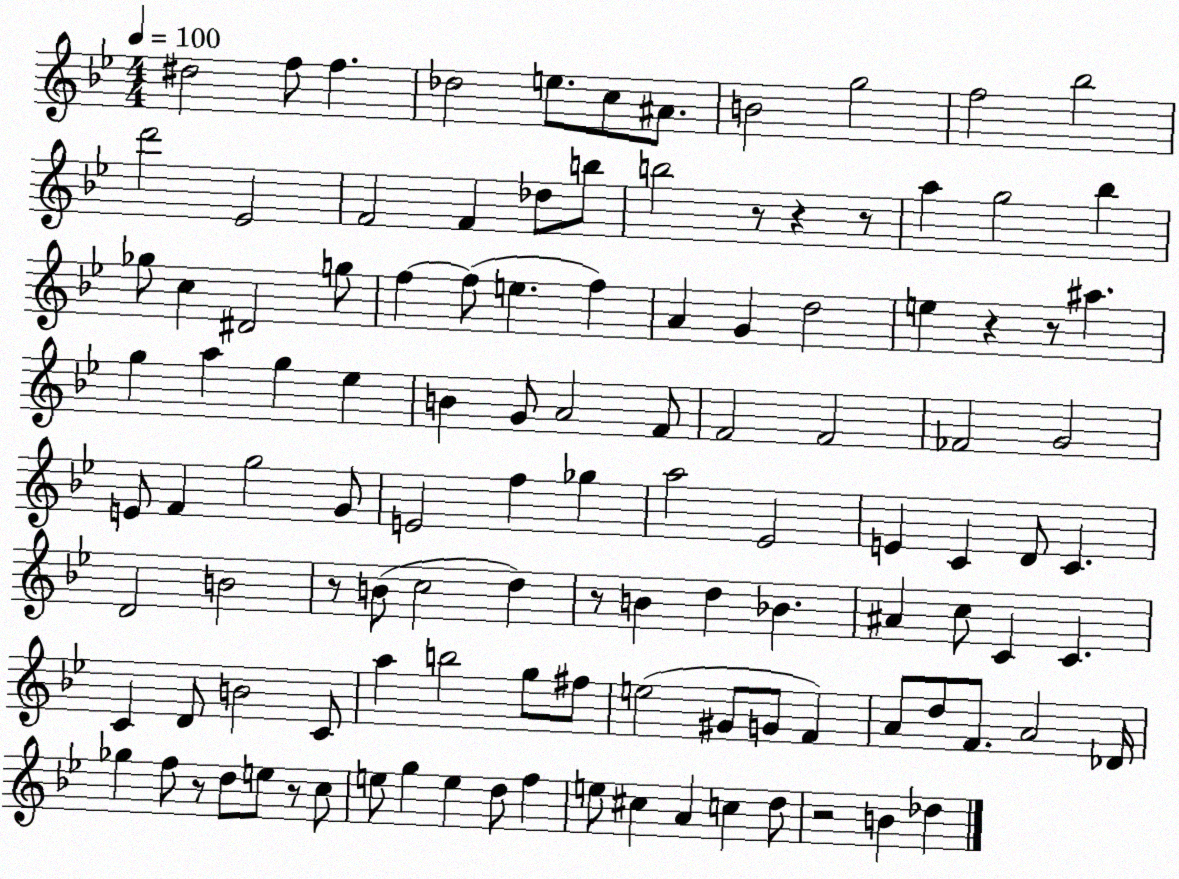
X:1
T:
M:4/4
L:1/8
Q:1/4=100
K:Bb
^d4 f f3 | _d4 =e3/2 c ^A3/2 | =B4 g4 | f4 b4 |
d'4 E4 | F4 F2 _d =b | =b4 z z2 z | a2 g4 b2 |
_g c2 ^D4 =g | f2- (f =e3 f2) | A2 G2 d4 | =e2 z2 z ^a3 |
g2 a2 g2 e2 | =B2 G A4 F | F4 F4 | _F4 G4 |
=E F2 g4 G | =E4 f2 _g2 | a4 E4 | =E2 C2 D C3 |
D4 =B4 | z (=B c4 d2) | z =B2 d2 _B3 | ^A2 c C2 C3 |
C2 D =B4 C | a2 =b4 g ^f | (=e4 ^G =G F2) | A d F3/2 A4 _D/2 |
_g2 f z d =e z c | =e g2 =e2 d f2 | =e ^c2 A2 =c2 d | z4 =B2 _d2 |]